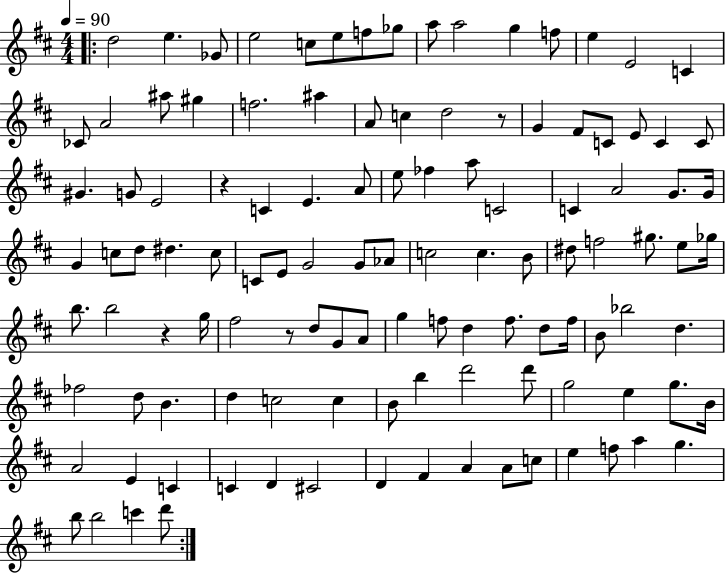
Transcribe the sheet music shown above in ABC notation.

X:1
T:
M:4/4
L:1/8
Q:1/4=90
K:D
|: d4 e3 _G | e4 =c e =f _g | a a4 g2 =f | e2 E4 =C2 |
_C A4 ^a ^g2 | =f6 ^a2 | A =c2 d4 z | G2 F =C E =C2 =C |
^G3 =G E4 | z2 =C2 E3 A | e _f2 a =C4 | =C2 A4 G3/2 G/2 |
G2 =c d ^d3 =c | =C E G4 G _A | =c4 =c3 B | ^d =f4 ^g3/2 e _g/2 |
b3/2 b4 z2 g/2 | f4 z d G A | g2 =f d2 =f3/2 d =f/2 | B _b4 d3 |
_f4 d B3 | d2 =c4 =c2 | B b2 d'4 d' | g4 e2 g3/2 B/2 |
A4 E2 =C2 | =C2 D2 ^C4 | D2 F2 A2 A =c | e2 =f a2 g3 |
b b4 =c'2 d' :|